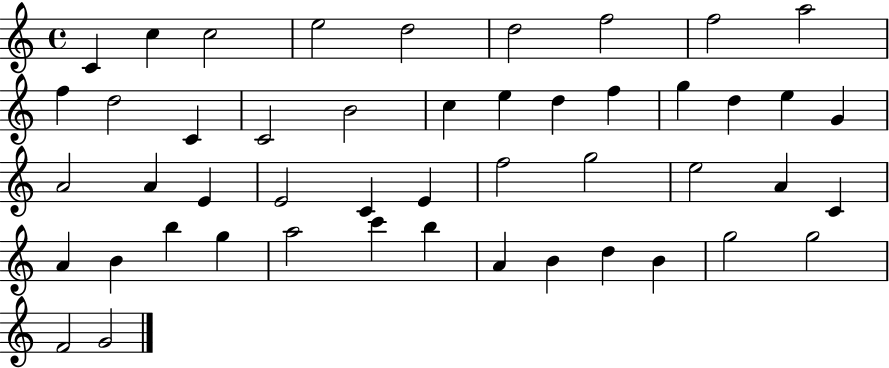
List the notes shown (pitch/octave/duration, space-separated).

C4/q C5/q C5/h E5/h D5/h D5/h F5/h F5/h A5/h F5/q D5/h C4/q C4/h B4/h C5/q E5/q D5/q F5/q G5/q D5/q E5/q G4/q A4/h A4/q E4/q E4/h C4/q E4/q F5/h G5/h E5/h A4/q C4/q A4/q B4/q B5/q G5/q A5/h C6/q B5/q A4/q B4/q D5/q B4/q G5/h G5/h F4/h G4/h